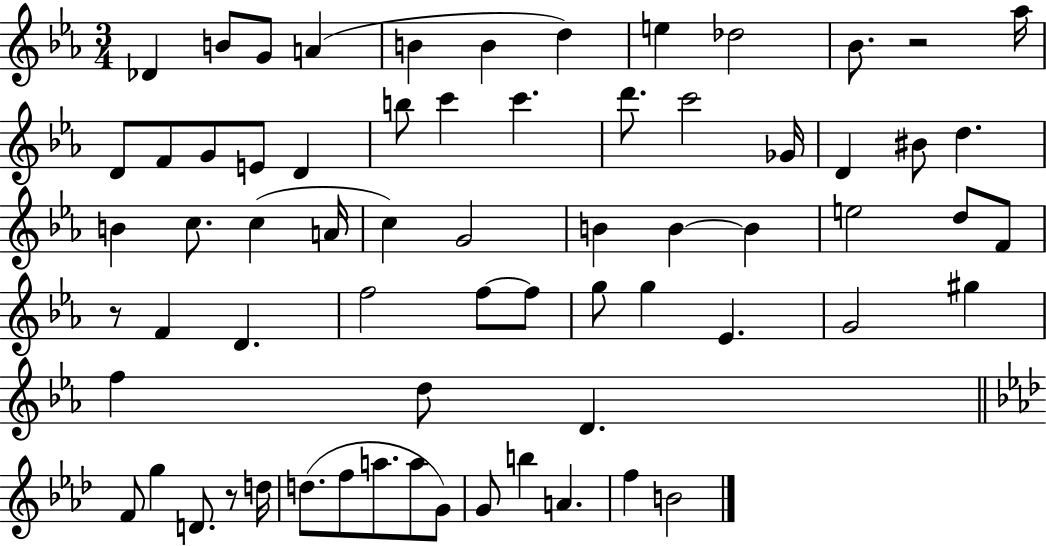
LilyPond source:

{
  \clef treble
  \numericTimeSignature
  \time 3/4
  \key ees \major
  des'4 b'8 g'8 a'4( | b'4 b'4 d''4) | e''4 des''2 | bes'8. r2 aes''16 | \break d'8 f'8 g'8 e'8 d'4 | b''8 c'''4 c'''4. | d'''8. c'''2 ges'16 | d'4 bis'8 d''4. | \break b'4 c''8. c''4( a'16 | c''4) g'2 | b'4 b'4~ b'4 | e''2 d''8 f'8 | \break r8 f'4 d'4. | f''2 f''8~ f''8 | g''8 g''4 ees'4. | g'2 gis''4 | \break f''4 d''8 d'4. | \bar "||" \break \key f \minor f'8 g''4 d'8. r8 d''16 | d''8.( f''8 a''8. a''8 g'8) | g'8 b''4 a'4. | f''4 b'2 | \break \bar "|."
}